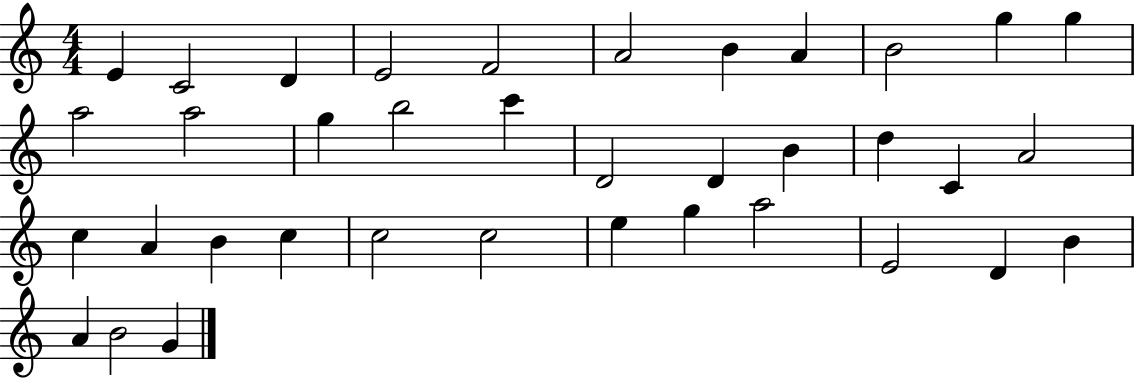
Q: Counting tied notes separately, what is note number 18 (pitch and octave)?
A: D4